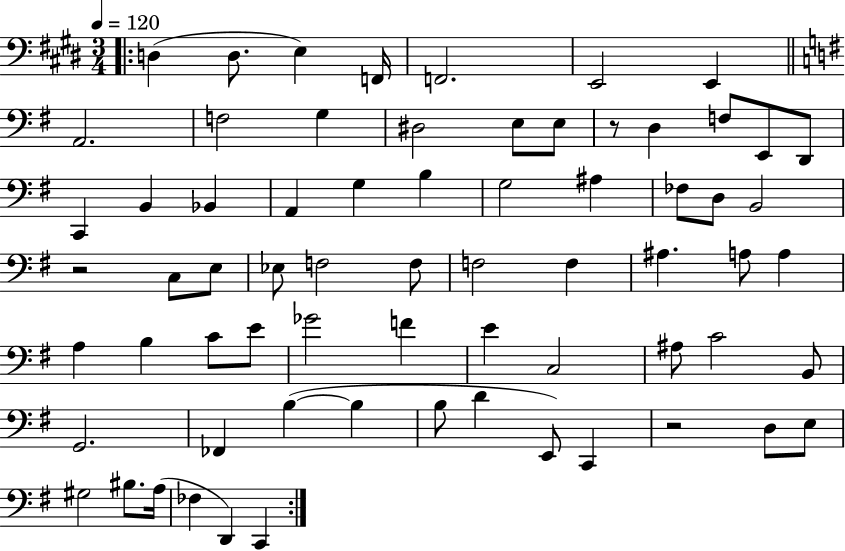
D3/q D3/e. E3/q F2/s F2/h. E2/h E2/q A2/h. F3/h G3/q D#3/h E3/e E3/e R/e D3/q F3/e E2/e D2/e C2/q B2/q Bb2/q A2/q G3/q B3/q G3/h A#3/q Fb3/e D3/e B2/h R/h C3/e E3/e Eb3/e F3/h F3/e F3/h F3/q A#3/q. A3/e A3/q A3/q B3/q C4/e E4/e Gb4/h F4/q E4/q C3/h A#3/e C4/h B2/e G2/h. Fb2/q B3/q B3/q B3/e D4/q E2/e C2/q R/h D3/e E3/e G#3/h B#3/e. A3/s Fb3/q D2/q C2/q